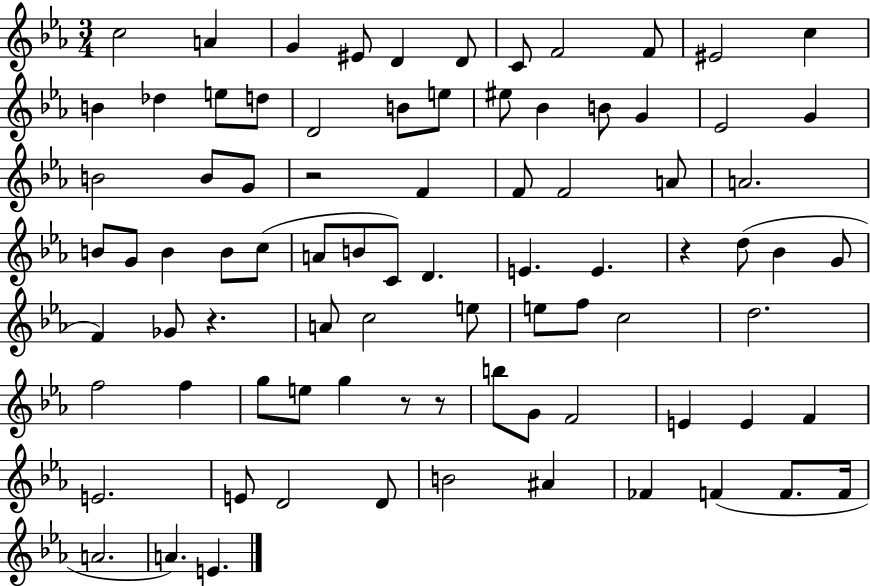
C5/h A4/q G4/q E#4/e D4/q D4/e C4/e F4/h F4/e E#4/h C5/q B4/q Db5/q E5/e D5/e D4/h B4/e E5/e E#5/e Bb4/q B4/e G4/q Eb4/h G4/q B4/h B4/e G4/e R/h F4/q F4/e F4/h A4/e A4/h. B4/e G4/e B4/q B4/e C5/e A4/e B4/e C4/e D4/q. E4/q. E4/q. R/q D5/e Bb4/q G4/e F4/q Gb4/e R/q. A4/e C5/h E5/e E5/e F5/e C5/h D5/h. F5/h F5/q G5/e E5/e G5/q R/e R/e B5/e G4/e F4/h E4/q E4/q F4/q E4/h. E4/e D4/h D4/e B4/h A#4/q Fb4/q F4/q F4/e. F4/s A4/h. A4/q. E4/q.